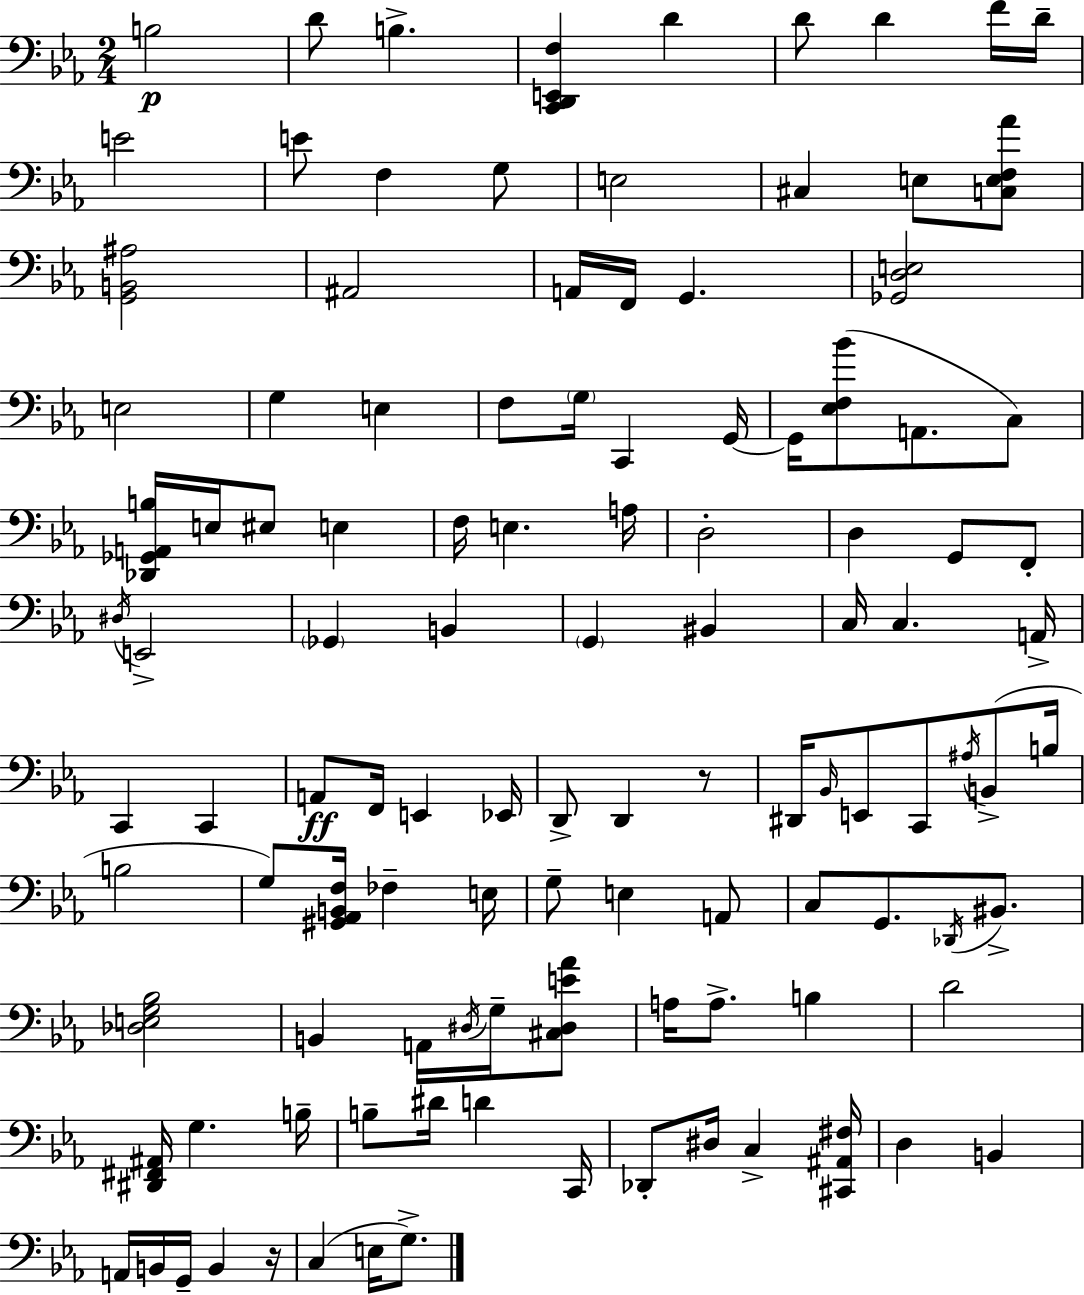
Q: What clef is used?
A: bass